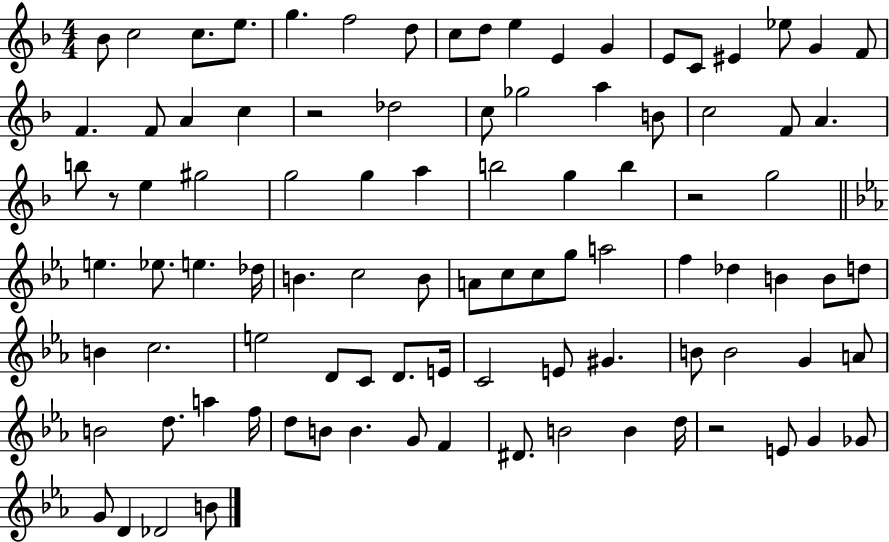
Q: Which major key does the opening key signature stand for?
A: F major